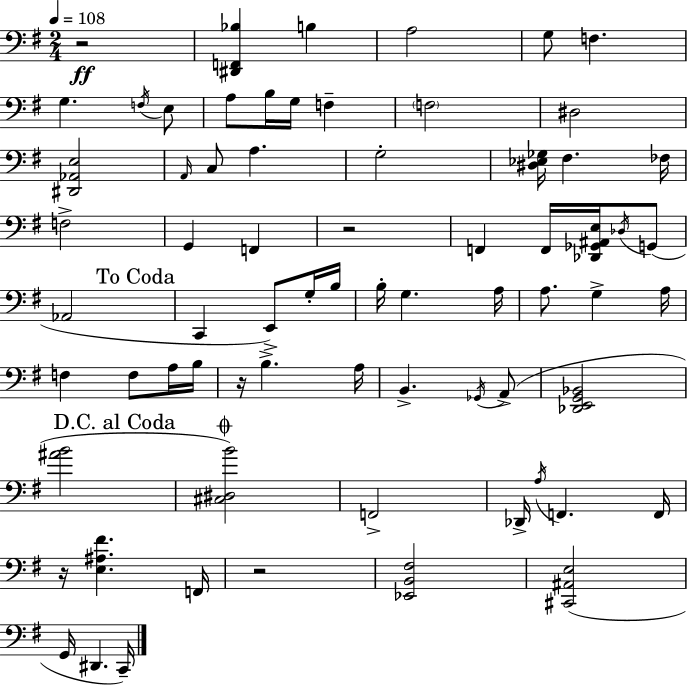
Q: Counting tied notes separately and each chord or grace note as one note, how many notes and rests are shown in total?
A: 70